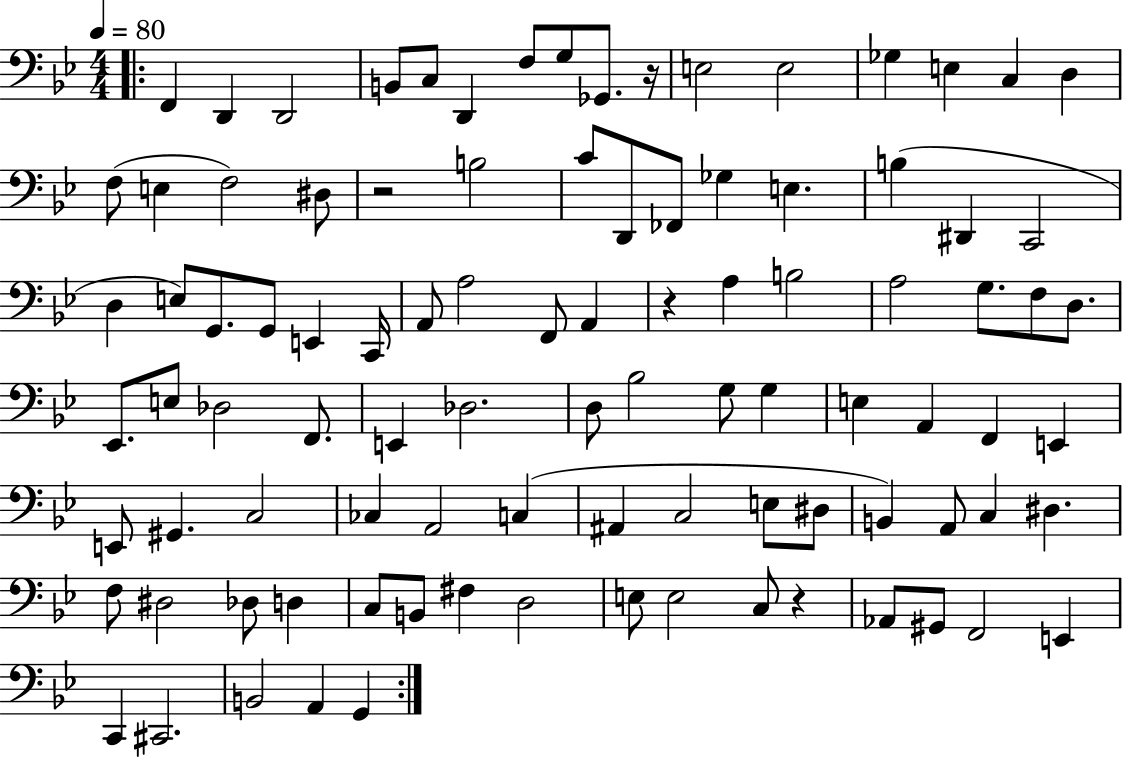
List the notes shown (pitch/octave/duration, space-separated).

F2/q D2/q D2/h B2/e C3/e D2/q F3/e G3/e Gb2/e. R/s E3/h E3/h Gb3/q E3/q C3/q D3/q F3/e E3/q F3/h D#3/e R/h B3/h C4/e D2/e Fb2/e Gb3/q E3/q. B3/q D#2/q C2/h D3/q E3/e G2/e. G2/e E2/q C2/s A2/e A3/h F2/e A2/q R/q A3/q B3/h A3/h G3/e. F3/e D3/e. Eb2/e. E3/e Db3/h F2/e. E2/q Db3/h. D3/e Bb3/h G3/e G3/q E3/q A2/q F2/q E2/q E2/e G#2/q. C3/h Cb3/q A2/h C3/q A#2/q C3/h E3/e D#3/e B2/q A2/e C3/q D#3/q. F3/e D#3/h Db3/e D3/q C3/e B2/e F#3/q D3/h E3/e E3/h C3/e R/q Ab2/e G#2/e F2/h E2/q C2/q C#2/h. B2/h A2/q G2/q